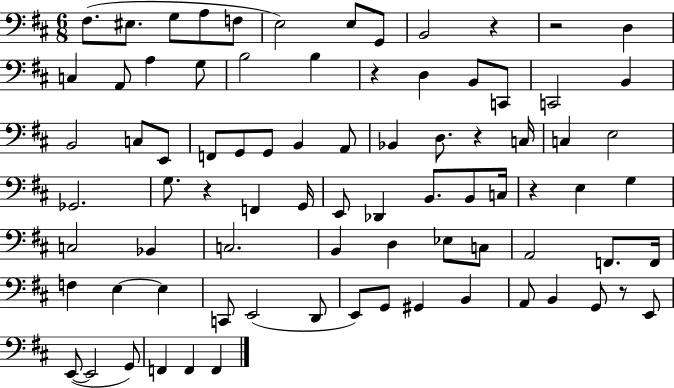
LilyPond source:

{
  \clef bass
  \numericTimeSignature
  \time 6/8
  \key d \major
  fis8.( eis8. g8 a8 f8 | e2) e8 g,8 | b,2 r4 | r2 d4 | \break c4 a,8 a4 g8 | b2 b4 | r4 d4 b,8 c,8 | c,2 b,4 | \break b,2 c8 e,8 | f,8 g,8 g,8 b,4 a,8 | bes,4 d8. r4 c16 | c4 e2 | \break ges,2. | g8. r4 f,4 g,16 | e,8 des,4 b,8. b,8 c16 | r4 e4 g4 | \break c2 bes,4 | c2. | b,4 d4 ees8 c8 | a,2 f,8. f,16 | \break f4 e4~ e4 | c,8 e,2( d,8 | e,8) g,8 gis,4 b,4 | a,8 b,4 g,8 r8 e,8 | \break e,8~( e,2 g,8) | f,4 f,4 f,4 | \bar "|."
}